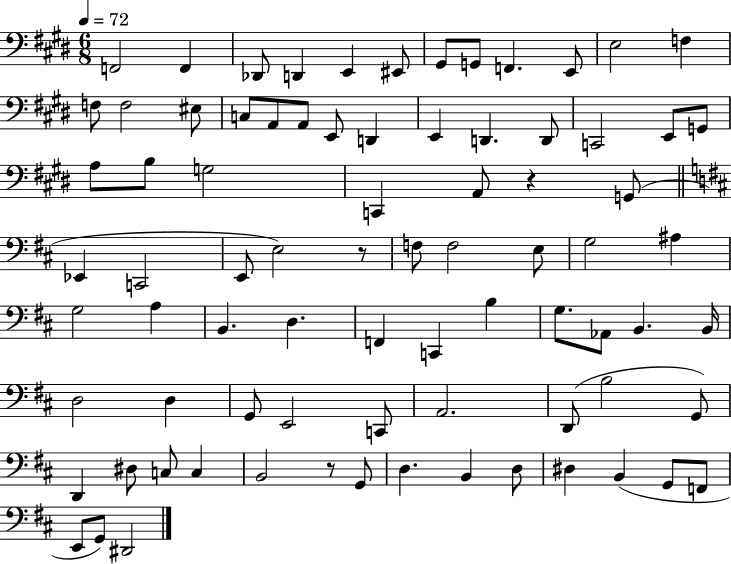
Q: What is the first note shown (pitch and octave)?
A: F2